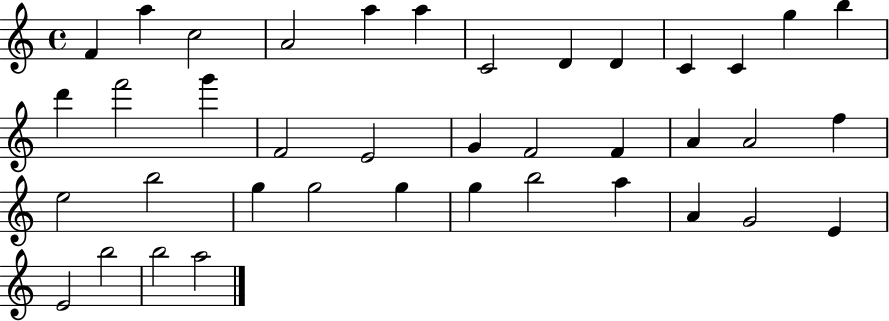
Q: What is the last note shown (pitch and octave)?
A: A5